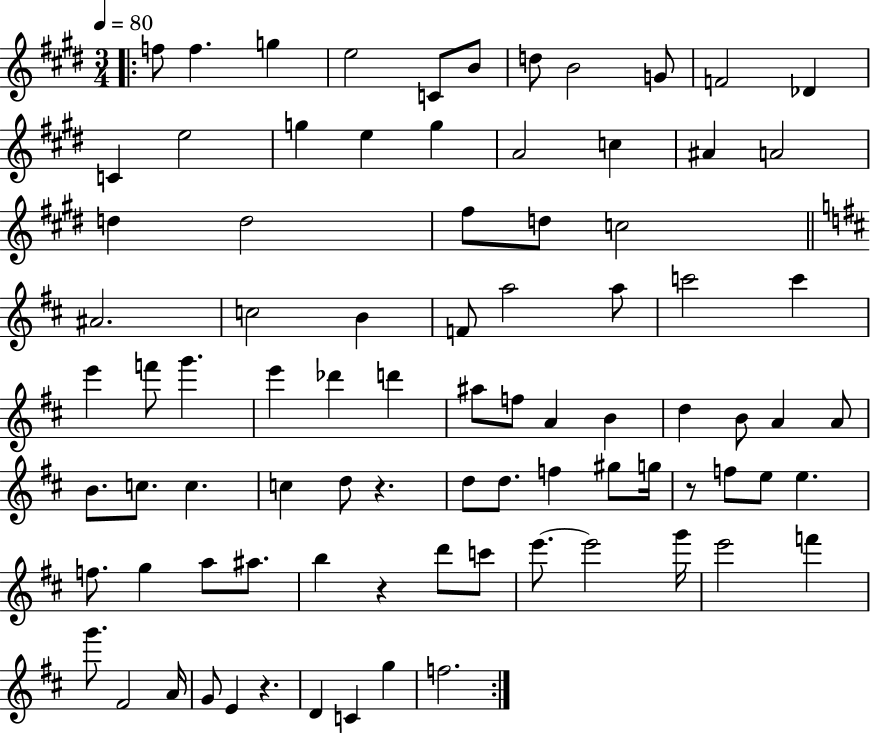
F5/e F5/q. G5/q E5/h C4/e B4/e D5/e B4/h G4/e F4/h Db4/q C4/q E5/h G5/q E5/q G5/q A4/h C5/q A#4/q A4/h D5/q D5/h F#5/e D5/e C5/h A#4/h. C5/h B4/q F4/e A5/h A5/e C6/h C6/q E6/q F6/e G6/q. E6/q Db6/q D6/q A#5/e F5/e A4/q B4/q D5/q B4/e A4/q A4/e B4/e. C5/e. C5/q. C5/q D5/e R/q. D5/e D5/e. F5/q G#5/e G5/s R/e F5/e E5/e E5/q. F5/e. G5/q A5/e A#5/e. B5/q R/q D6/e C6/e E6/e. E6/h G6/s E6/h F6/q G6/e. F#4/h A4/s G4/e E4/q R/q. D4/q C4/q G5/q F5/h.